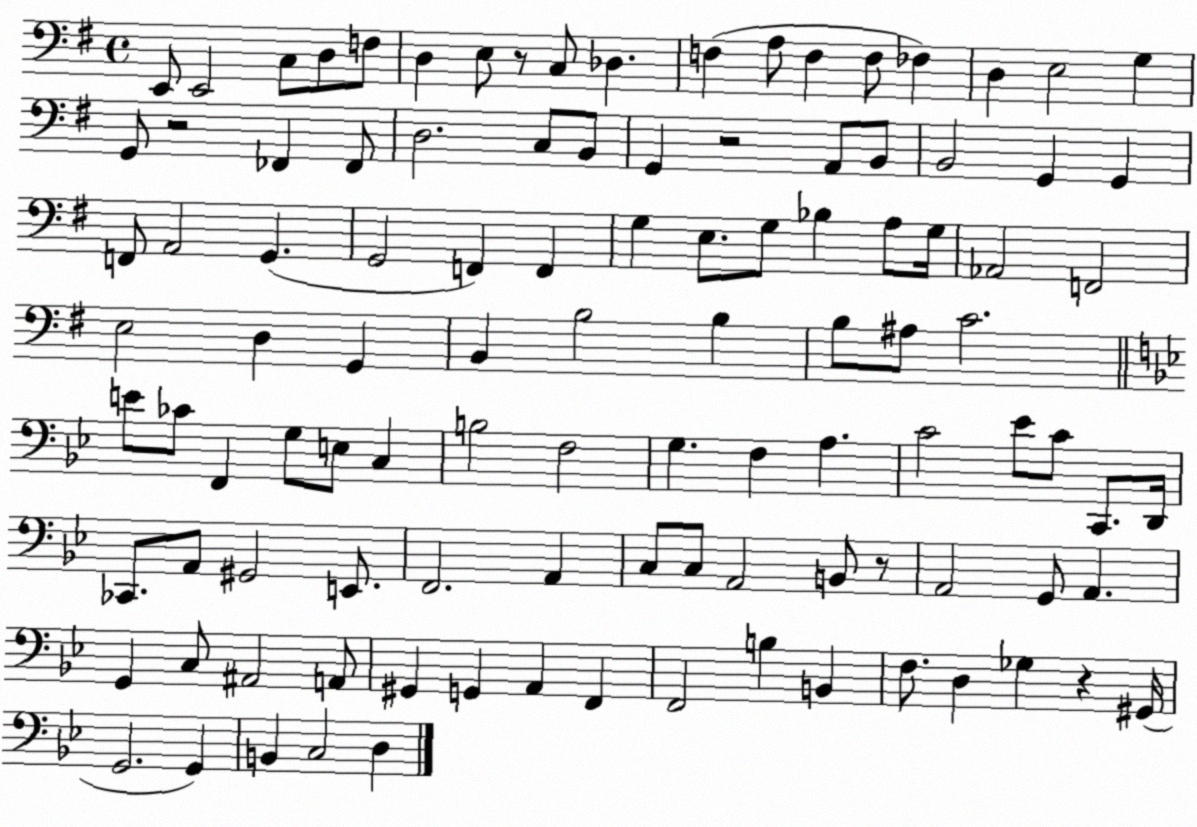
X:1
T:
M:C
L:1/8
K:G clef=bass
E,, E,,4 C, D, =F, | D,2 E, z C, _D,3 | (=F,2 A, =F,2 =F, _F,2) | D,2 E,4 G,2 |
G,, z4 _F,,2 _F,, | D,6 C, B,, | G,,2 z4 A,, B,, | B,,4 G,,2 G,,2 |
=F,, A,,4 (G,,3 | G,,4 =F,,2) =F,,2 | G,2 E,3/2 G, _B,2 A, G,/2 | _A,,4 =F,,4 |
E,4 D,2 G,,2 | B,,2 B,4 B,2 | B, ^A, C6 ||
K:Bb clef=bass
=E _C F,,2 G, =E, =C,2 | =B,4 F,4 | G,3 F,2 A,3 | C4 E C C,,3/2 D,,/2 |
_C,,3/2 A,, ^G,,4 =E,,3/2 | F,,6 A,,2 | C, C, A,,4 =B,, z | A,,4 G,, A,,3 |
G,,2 C, ^A,,4 =A,, | ^G,,2 =G,,2 A,,2 F,,2 | F,,4 =B,2 =B,,2 | F,3/2 D,2 _G,2 z2 (^G,,/2 |
G,,6 G,,2) | =B,,2 C,4 D,2 |]